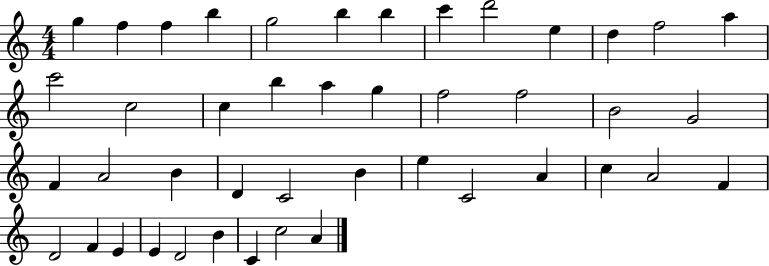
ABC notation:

X:1
T:
M:4/4
L:1/8
K:C
g2 f2 f2 b2 | g4 b2 b2 | c'2 d'4 e2 | d2 f4 a2 |
c'4 c4 | c2 b2 a2 g2 | f4 f4 | B4 G4 |
F2 A4 B2 | D2 C4 B2 | e2 C4 A2 | c2 A4 F2 |
D4 F2 E2 | E2 D4 B2 | C2 c4 A2 |]